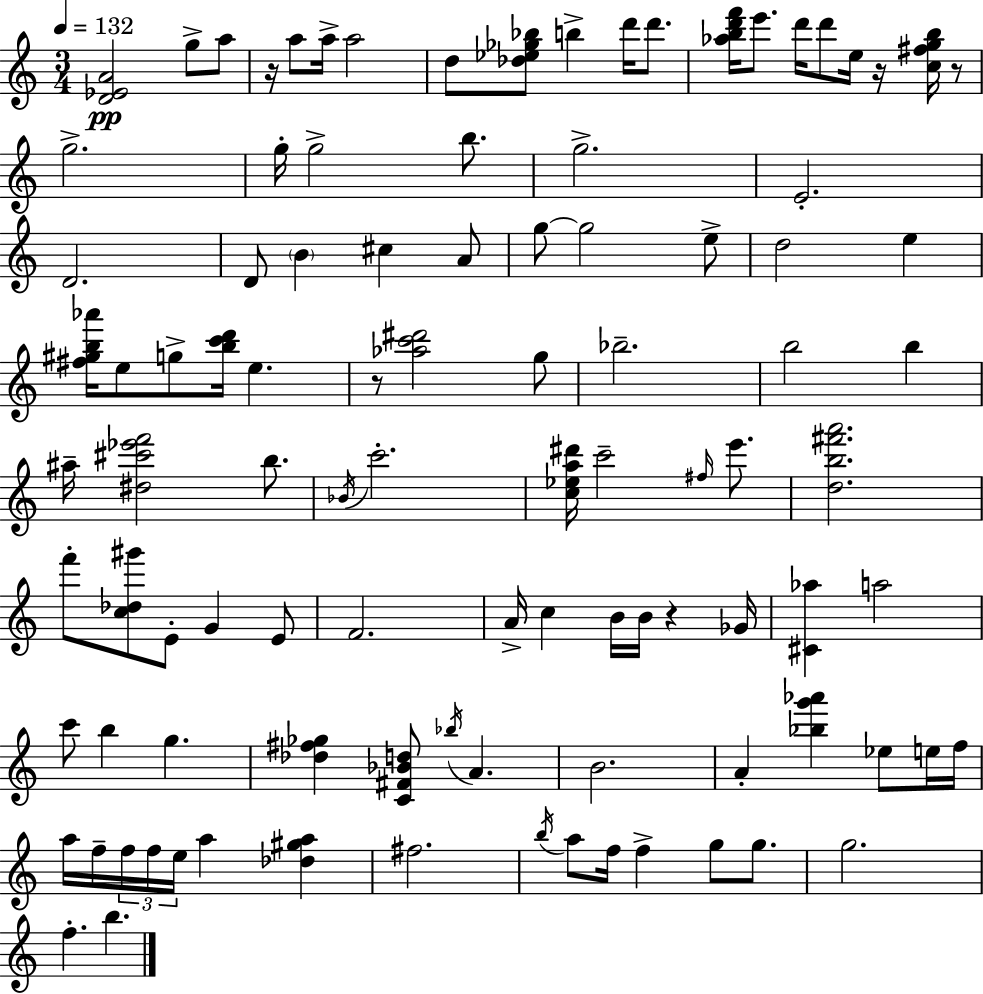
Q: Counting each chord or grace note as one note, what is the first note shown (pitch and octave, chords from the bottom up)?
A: [D4,Eb4,A4]